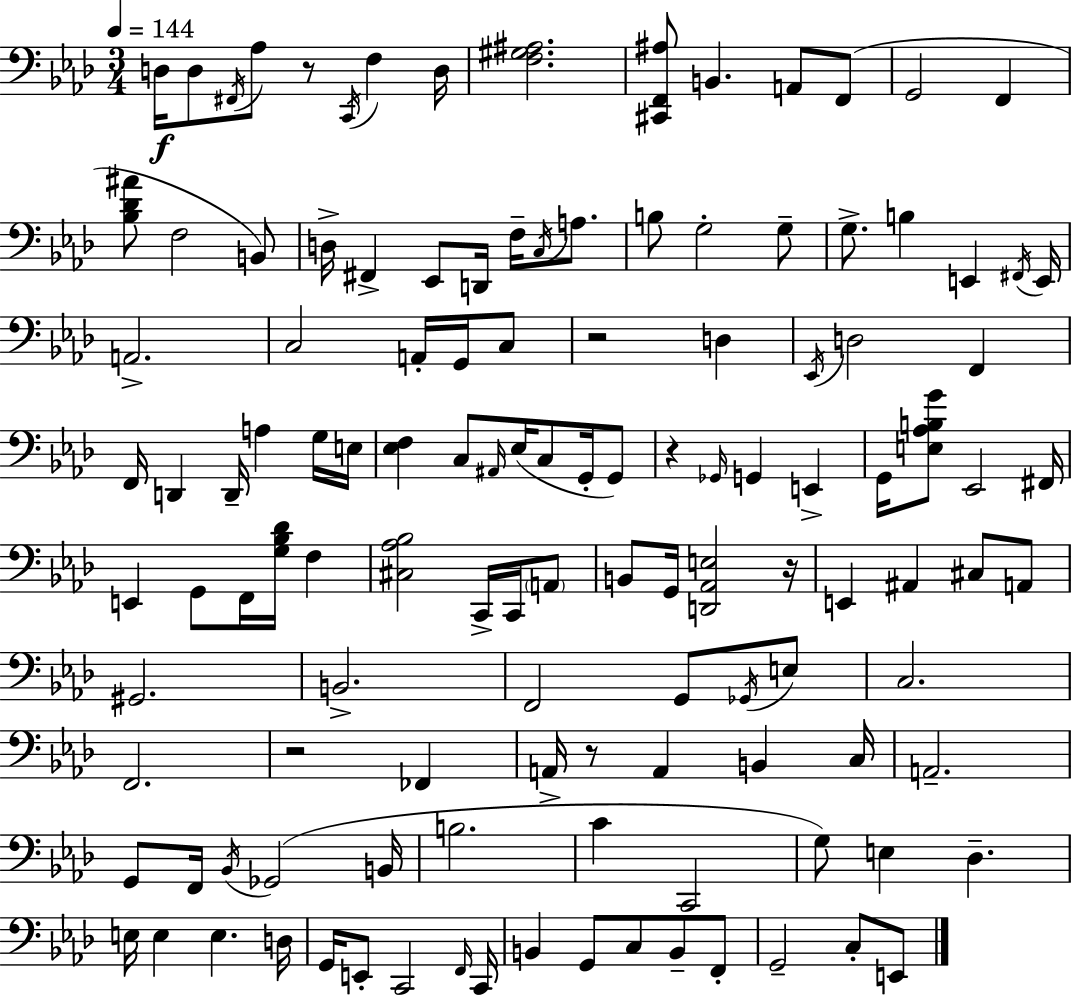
{
  \clef bass
  \numericTimeSignature
  \time 3/4
  \key aes \major
  \tempo 4 = 144
  d16\f d8 \acciaccatura { fis,16 } aes8 r8 \acciaccatura { c,16 } f4 d16 | <f gis ais>2. | <cis, f, ais>8 b,4. a,8 f,8( | g,2 f,4 | \break <bes des' ais'>8 f2 b,8) | d16-> fis,4-> ees,8 d,16 f16-- \acciaccatura { c16 } a8. | b8 g2-. g8-- | g8.-> b4 e,4 \acciaccatura { fis,16 } e,16 | \break a,2.-> | c2 a,16-. g,16 c8 | r2 d4 | \acciaccatura { ees,16 } d2 f,4 | \break f,16 d,4 d,16-- a4 g16 e16 | <ees f>4 c8 \grace { ais,16 }( ees16 c8 g,16-. g,8) | r4 \grace { ges,16 } g,4 e,4-> | g,16 <e aes b g'>8 ees,2 fis,16 | \break e,4 g,8 f,16 <g bes des'>16 f4 | <cis aes bes>2 c,16-> c,16 \parenthesize a,8 | b,8 g,16 <d, aes, e>2 r16 | e,4 ais,4 cis8 a,8 | \break gis,2. | b,2.-> | f,2 g,8 \acciaccatura { ges,16 } e8 | c2. | \break f,2. | r2 fes,4 | a,16-> r8 a,4 b,4 c16 | a,2.-- | \break g,8 f,16 \acciaccatura { bes,16 } ges,2( b,16 | b2. | c'4 c,2 | g8) e4 des4.-- | \break e16 e4 e4. d16 | g,16 e,8-. c,2 \grace { f,16 } c,16 | b,4 g,8 c8 b,8-- f,8-. | g,2-- c8-. e,8 | \break \bar "|."
}